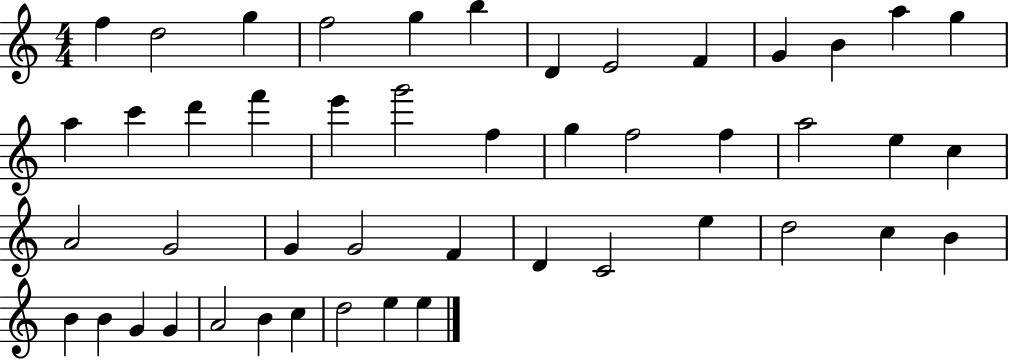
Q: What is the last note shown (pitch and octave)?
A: E5